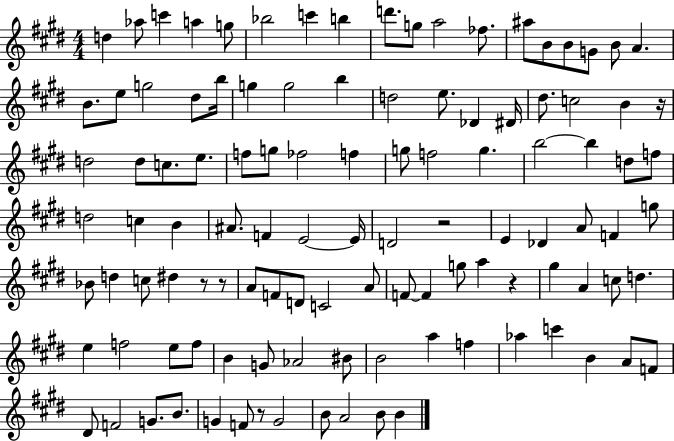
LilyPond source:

{
  \clef treble
  \numericTimeSignature
  \time 4/4
  \key e \major
  d''4 aes''8 c'''4 a''4 g''8 | bes''2 c'''4 b''4 | d'''8. g''8 a''2 fes''8. | ais''8 b'8 b'8 g'8 b'8 a'4. | \break b'8. e''8 g''2 dis''8 b''16 | g''4 g''2 b''4 | d''2 e''8. des'4 dis'16 | dis''8. c''2 b'4 r16 | \break d''2 d''8 c''8. e''8. | f''8 g''8 fes''2 f''4 | g''8 f''2 g''4. | b''2~ b''4 d''8 f''8 | \break d''2 c''4 b'4 | ais'8. f'4 e'2~ e'16 | d'2 r2 | e'4 des'4 a'8 f'4 g''8 | \break bes'8 d''4 c''8 dis''4 r8 r8 | a'8 f'8 d'8 c'2 a'8 | f'8~ f'4 g''8 a''4 r4 | gis''4 a'4 c''8 d''4. | \break e''4 f''2 e''8 f''8 | b'4 g'8 aes'2 bis'8 | b'2 a''4 f''4 | aes''4 c'''4 b'4 a'8 f'8 | \break dis'8 f'2 g'8. b'8. | g'4 f'8 r8 g'2 | b'8 a'2 b'8 b'4 | \bar "|."
}